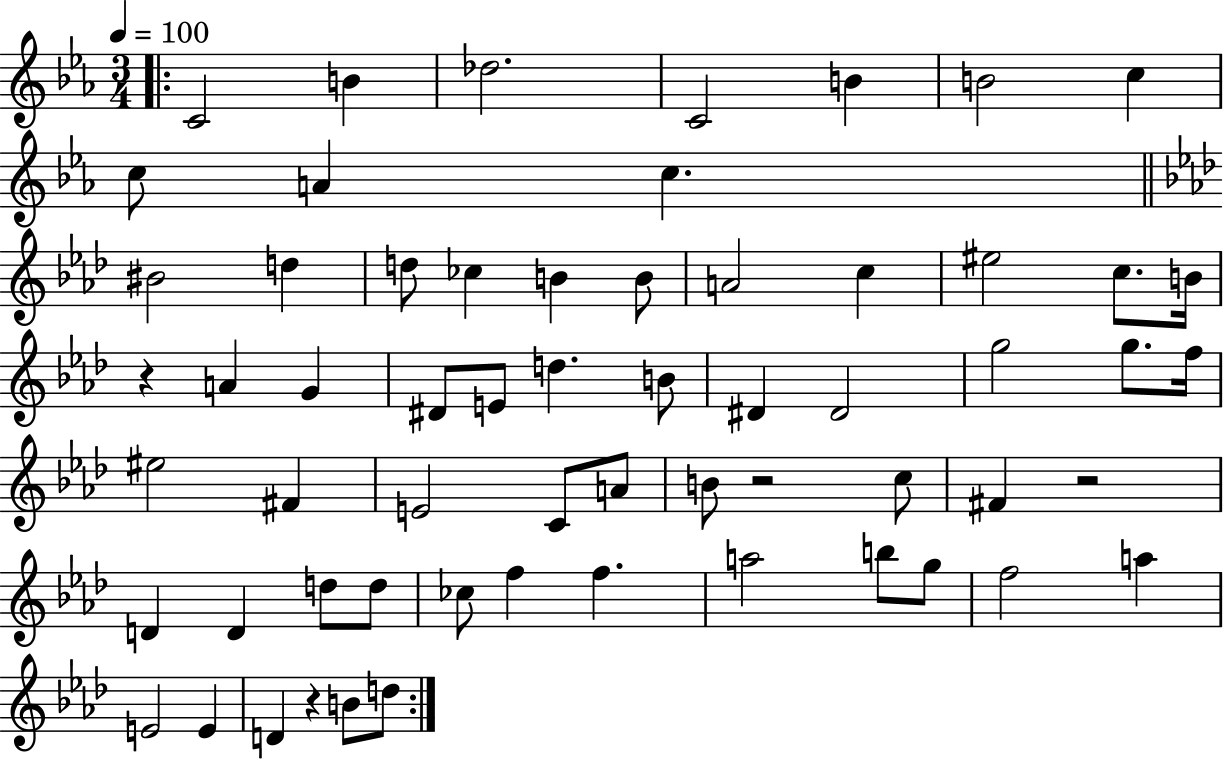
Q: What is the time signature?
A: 3/4